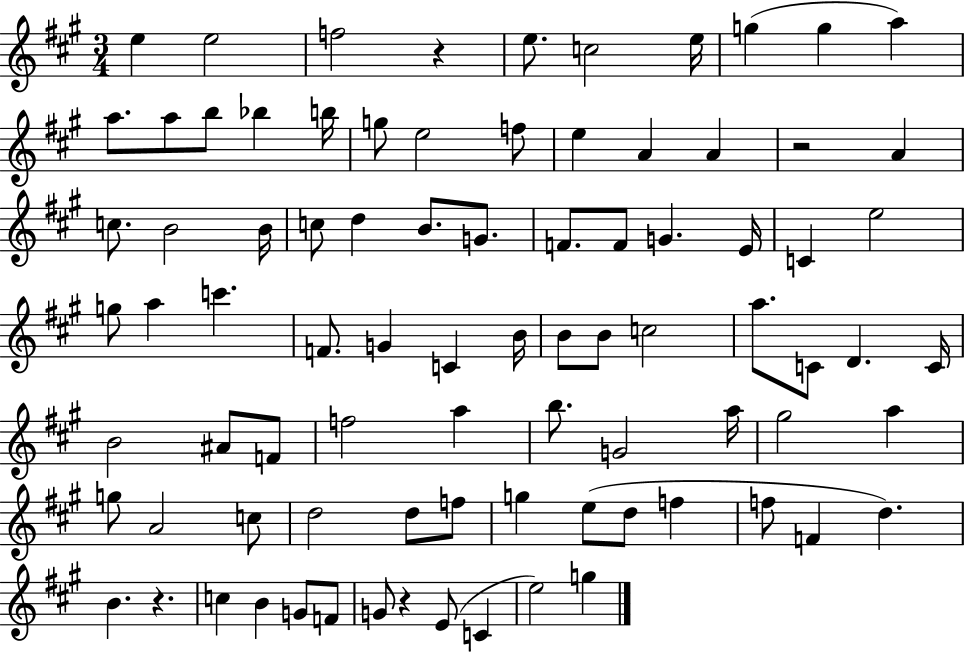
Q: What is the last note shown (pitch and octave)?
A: G5